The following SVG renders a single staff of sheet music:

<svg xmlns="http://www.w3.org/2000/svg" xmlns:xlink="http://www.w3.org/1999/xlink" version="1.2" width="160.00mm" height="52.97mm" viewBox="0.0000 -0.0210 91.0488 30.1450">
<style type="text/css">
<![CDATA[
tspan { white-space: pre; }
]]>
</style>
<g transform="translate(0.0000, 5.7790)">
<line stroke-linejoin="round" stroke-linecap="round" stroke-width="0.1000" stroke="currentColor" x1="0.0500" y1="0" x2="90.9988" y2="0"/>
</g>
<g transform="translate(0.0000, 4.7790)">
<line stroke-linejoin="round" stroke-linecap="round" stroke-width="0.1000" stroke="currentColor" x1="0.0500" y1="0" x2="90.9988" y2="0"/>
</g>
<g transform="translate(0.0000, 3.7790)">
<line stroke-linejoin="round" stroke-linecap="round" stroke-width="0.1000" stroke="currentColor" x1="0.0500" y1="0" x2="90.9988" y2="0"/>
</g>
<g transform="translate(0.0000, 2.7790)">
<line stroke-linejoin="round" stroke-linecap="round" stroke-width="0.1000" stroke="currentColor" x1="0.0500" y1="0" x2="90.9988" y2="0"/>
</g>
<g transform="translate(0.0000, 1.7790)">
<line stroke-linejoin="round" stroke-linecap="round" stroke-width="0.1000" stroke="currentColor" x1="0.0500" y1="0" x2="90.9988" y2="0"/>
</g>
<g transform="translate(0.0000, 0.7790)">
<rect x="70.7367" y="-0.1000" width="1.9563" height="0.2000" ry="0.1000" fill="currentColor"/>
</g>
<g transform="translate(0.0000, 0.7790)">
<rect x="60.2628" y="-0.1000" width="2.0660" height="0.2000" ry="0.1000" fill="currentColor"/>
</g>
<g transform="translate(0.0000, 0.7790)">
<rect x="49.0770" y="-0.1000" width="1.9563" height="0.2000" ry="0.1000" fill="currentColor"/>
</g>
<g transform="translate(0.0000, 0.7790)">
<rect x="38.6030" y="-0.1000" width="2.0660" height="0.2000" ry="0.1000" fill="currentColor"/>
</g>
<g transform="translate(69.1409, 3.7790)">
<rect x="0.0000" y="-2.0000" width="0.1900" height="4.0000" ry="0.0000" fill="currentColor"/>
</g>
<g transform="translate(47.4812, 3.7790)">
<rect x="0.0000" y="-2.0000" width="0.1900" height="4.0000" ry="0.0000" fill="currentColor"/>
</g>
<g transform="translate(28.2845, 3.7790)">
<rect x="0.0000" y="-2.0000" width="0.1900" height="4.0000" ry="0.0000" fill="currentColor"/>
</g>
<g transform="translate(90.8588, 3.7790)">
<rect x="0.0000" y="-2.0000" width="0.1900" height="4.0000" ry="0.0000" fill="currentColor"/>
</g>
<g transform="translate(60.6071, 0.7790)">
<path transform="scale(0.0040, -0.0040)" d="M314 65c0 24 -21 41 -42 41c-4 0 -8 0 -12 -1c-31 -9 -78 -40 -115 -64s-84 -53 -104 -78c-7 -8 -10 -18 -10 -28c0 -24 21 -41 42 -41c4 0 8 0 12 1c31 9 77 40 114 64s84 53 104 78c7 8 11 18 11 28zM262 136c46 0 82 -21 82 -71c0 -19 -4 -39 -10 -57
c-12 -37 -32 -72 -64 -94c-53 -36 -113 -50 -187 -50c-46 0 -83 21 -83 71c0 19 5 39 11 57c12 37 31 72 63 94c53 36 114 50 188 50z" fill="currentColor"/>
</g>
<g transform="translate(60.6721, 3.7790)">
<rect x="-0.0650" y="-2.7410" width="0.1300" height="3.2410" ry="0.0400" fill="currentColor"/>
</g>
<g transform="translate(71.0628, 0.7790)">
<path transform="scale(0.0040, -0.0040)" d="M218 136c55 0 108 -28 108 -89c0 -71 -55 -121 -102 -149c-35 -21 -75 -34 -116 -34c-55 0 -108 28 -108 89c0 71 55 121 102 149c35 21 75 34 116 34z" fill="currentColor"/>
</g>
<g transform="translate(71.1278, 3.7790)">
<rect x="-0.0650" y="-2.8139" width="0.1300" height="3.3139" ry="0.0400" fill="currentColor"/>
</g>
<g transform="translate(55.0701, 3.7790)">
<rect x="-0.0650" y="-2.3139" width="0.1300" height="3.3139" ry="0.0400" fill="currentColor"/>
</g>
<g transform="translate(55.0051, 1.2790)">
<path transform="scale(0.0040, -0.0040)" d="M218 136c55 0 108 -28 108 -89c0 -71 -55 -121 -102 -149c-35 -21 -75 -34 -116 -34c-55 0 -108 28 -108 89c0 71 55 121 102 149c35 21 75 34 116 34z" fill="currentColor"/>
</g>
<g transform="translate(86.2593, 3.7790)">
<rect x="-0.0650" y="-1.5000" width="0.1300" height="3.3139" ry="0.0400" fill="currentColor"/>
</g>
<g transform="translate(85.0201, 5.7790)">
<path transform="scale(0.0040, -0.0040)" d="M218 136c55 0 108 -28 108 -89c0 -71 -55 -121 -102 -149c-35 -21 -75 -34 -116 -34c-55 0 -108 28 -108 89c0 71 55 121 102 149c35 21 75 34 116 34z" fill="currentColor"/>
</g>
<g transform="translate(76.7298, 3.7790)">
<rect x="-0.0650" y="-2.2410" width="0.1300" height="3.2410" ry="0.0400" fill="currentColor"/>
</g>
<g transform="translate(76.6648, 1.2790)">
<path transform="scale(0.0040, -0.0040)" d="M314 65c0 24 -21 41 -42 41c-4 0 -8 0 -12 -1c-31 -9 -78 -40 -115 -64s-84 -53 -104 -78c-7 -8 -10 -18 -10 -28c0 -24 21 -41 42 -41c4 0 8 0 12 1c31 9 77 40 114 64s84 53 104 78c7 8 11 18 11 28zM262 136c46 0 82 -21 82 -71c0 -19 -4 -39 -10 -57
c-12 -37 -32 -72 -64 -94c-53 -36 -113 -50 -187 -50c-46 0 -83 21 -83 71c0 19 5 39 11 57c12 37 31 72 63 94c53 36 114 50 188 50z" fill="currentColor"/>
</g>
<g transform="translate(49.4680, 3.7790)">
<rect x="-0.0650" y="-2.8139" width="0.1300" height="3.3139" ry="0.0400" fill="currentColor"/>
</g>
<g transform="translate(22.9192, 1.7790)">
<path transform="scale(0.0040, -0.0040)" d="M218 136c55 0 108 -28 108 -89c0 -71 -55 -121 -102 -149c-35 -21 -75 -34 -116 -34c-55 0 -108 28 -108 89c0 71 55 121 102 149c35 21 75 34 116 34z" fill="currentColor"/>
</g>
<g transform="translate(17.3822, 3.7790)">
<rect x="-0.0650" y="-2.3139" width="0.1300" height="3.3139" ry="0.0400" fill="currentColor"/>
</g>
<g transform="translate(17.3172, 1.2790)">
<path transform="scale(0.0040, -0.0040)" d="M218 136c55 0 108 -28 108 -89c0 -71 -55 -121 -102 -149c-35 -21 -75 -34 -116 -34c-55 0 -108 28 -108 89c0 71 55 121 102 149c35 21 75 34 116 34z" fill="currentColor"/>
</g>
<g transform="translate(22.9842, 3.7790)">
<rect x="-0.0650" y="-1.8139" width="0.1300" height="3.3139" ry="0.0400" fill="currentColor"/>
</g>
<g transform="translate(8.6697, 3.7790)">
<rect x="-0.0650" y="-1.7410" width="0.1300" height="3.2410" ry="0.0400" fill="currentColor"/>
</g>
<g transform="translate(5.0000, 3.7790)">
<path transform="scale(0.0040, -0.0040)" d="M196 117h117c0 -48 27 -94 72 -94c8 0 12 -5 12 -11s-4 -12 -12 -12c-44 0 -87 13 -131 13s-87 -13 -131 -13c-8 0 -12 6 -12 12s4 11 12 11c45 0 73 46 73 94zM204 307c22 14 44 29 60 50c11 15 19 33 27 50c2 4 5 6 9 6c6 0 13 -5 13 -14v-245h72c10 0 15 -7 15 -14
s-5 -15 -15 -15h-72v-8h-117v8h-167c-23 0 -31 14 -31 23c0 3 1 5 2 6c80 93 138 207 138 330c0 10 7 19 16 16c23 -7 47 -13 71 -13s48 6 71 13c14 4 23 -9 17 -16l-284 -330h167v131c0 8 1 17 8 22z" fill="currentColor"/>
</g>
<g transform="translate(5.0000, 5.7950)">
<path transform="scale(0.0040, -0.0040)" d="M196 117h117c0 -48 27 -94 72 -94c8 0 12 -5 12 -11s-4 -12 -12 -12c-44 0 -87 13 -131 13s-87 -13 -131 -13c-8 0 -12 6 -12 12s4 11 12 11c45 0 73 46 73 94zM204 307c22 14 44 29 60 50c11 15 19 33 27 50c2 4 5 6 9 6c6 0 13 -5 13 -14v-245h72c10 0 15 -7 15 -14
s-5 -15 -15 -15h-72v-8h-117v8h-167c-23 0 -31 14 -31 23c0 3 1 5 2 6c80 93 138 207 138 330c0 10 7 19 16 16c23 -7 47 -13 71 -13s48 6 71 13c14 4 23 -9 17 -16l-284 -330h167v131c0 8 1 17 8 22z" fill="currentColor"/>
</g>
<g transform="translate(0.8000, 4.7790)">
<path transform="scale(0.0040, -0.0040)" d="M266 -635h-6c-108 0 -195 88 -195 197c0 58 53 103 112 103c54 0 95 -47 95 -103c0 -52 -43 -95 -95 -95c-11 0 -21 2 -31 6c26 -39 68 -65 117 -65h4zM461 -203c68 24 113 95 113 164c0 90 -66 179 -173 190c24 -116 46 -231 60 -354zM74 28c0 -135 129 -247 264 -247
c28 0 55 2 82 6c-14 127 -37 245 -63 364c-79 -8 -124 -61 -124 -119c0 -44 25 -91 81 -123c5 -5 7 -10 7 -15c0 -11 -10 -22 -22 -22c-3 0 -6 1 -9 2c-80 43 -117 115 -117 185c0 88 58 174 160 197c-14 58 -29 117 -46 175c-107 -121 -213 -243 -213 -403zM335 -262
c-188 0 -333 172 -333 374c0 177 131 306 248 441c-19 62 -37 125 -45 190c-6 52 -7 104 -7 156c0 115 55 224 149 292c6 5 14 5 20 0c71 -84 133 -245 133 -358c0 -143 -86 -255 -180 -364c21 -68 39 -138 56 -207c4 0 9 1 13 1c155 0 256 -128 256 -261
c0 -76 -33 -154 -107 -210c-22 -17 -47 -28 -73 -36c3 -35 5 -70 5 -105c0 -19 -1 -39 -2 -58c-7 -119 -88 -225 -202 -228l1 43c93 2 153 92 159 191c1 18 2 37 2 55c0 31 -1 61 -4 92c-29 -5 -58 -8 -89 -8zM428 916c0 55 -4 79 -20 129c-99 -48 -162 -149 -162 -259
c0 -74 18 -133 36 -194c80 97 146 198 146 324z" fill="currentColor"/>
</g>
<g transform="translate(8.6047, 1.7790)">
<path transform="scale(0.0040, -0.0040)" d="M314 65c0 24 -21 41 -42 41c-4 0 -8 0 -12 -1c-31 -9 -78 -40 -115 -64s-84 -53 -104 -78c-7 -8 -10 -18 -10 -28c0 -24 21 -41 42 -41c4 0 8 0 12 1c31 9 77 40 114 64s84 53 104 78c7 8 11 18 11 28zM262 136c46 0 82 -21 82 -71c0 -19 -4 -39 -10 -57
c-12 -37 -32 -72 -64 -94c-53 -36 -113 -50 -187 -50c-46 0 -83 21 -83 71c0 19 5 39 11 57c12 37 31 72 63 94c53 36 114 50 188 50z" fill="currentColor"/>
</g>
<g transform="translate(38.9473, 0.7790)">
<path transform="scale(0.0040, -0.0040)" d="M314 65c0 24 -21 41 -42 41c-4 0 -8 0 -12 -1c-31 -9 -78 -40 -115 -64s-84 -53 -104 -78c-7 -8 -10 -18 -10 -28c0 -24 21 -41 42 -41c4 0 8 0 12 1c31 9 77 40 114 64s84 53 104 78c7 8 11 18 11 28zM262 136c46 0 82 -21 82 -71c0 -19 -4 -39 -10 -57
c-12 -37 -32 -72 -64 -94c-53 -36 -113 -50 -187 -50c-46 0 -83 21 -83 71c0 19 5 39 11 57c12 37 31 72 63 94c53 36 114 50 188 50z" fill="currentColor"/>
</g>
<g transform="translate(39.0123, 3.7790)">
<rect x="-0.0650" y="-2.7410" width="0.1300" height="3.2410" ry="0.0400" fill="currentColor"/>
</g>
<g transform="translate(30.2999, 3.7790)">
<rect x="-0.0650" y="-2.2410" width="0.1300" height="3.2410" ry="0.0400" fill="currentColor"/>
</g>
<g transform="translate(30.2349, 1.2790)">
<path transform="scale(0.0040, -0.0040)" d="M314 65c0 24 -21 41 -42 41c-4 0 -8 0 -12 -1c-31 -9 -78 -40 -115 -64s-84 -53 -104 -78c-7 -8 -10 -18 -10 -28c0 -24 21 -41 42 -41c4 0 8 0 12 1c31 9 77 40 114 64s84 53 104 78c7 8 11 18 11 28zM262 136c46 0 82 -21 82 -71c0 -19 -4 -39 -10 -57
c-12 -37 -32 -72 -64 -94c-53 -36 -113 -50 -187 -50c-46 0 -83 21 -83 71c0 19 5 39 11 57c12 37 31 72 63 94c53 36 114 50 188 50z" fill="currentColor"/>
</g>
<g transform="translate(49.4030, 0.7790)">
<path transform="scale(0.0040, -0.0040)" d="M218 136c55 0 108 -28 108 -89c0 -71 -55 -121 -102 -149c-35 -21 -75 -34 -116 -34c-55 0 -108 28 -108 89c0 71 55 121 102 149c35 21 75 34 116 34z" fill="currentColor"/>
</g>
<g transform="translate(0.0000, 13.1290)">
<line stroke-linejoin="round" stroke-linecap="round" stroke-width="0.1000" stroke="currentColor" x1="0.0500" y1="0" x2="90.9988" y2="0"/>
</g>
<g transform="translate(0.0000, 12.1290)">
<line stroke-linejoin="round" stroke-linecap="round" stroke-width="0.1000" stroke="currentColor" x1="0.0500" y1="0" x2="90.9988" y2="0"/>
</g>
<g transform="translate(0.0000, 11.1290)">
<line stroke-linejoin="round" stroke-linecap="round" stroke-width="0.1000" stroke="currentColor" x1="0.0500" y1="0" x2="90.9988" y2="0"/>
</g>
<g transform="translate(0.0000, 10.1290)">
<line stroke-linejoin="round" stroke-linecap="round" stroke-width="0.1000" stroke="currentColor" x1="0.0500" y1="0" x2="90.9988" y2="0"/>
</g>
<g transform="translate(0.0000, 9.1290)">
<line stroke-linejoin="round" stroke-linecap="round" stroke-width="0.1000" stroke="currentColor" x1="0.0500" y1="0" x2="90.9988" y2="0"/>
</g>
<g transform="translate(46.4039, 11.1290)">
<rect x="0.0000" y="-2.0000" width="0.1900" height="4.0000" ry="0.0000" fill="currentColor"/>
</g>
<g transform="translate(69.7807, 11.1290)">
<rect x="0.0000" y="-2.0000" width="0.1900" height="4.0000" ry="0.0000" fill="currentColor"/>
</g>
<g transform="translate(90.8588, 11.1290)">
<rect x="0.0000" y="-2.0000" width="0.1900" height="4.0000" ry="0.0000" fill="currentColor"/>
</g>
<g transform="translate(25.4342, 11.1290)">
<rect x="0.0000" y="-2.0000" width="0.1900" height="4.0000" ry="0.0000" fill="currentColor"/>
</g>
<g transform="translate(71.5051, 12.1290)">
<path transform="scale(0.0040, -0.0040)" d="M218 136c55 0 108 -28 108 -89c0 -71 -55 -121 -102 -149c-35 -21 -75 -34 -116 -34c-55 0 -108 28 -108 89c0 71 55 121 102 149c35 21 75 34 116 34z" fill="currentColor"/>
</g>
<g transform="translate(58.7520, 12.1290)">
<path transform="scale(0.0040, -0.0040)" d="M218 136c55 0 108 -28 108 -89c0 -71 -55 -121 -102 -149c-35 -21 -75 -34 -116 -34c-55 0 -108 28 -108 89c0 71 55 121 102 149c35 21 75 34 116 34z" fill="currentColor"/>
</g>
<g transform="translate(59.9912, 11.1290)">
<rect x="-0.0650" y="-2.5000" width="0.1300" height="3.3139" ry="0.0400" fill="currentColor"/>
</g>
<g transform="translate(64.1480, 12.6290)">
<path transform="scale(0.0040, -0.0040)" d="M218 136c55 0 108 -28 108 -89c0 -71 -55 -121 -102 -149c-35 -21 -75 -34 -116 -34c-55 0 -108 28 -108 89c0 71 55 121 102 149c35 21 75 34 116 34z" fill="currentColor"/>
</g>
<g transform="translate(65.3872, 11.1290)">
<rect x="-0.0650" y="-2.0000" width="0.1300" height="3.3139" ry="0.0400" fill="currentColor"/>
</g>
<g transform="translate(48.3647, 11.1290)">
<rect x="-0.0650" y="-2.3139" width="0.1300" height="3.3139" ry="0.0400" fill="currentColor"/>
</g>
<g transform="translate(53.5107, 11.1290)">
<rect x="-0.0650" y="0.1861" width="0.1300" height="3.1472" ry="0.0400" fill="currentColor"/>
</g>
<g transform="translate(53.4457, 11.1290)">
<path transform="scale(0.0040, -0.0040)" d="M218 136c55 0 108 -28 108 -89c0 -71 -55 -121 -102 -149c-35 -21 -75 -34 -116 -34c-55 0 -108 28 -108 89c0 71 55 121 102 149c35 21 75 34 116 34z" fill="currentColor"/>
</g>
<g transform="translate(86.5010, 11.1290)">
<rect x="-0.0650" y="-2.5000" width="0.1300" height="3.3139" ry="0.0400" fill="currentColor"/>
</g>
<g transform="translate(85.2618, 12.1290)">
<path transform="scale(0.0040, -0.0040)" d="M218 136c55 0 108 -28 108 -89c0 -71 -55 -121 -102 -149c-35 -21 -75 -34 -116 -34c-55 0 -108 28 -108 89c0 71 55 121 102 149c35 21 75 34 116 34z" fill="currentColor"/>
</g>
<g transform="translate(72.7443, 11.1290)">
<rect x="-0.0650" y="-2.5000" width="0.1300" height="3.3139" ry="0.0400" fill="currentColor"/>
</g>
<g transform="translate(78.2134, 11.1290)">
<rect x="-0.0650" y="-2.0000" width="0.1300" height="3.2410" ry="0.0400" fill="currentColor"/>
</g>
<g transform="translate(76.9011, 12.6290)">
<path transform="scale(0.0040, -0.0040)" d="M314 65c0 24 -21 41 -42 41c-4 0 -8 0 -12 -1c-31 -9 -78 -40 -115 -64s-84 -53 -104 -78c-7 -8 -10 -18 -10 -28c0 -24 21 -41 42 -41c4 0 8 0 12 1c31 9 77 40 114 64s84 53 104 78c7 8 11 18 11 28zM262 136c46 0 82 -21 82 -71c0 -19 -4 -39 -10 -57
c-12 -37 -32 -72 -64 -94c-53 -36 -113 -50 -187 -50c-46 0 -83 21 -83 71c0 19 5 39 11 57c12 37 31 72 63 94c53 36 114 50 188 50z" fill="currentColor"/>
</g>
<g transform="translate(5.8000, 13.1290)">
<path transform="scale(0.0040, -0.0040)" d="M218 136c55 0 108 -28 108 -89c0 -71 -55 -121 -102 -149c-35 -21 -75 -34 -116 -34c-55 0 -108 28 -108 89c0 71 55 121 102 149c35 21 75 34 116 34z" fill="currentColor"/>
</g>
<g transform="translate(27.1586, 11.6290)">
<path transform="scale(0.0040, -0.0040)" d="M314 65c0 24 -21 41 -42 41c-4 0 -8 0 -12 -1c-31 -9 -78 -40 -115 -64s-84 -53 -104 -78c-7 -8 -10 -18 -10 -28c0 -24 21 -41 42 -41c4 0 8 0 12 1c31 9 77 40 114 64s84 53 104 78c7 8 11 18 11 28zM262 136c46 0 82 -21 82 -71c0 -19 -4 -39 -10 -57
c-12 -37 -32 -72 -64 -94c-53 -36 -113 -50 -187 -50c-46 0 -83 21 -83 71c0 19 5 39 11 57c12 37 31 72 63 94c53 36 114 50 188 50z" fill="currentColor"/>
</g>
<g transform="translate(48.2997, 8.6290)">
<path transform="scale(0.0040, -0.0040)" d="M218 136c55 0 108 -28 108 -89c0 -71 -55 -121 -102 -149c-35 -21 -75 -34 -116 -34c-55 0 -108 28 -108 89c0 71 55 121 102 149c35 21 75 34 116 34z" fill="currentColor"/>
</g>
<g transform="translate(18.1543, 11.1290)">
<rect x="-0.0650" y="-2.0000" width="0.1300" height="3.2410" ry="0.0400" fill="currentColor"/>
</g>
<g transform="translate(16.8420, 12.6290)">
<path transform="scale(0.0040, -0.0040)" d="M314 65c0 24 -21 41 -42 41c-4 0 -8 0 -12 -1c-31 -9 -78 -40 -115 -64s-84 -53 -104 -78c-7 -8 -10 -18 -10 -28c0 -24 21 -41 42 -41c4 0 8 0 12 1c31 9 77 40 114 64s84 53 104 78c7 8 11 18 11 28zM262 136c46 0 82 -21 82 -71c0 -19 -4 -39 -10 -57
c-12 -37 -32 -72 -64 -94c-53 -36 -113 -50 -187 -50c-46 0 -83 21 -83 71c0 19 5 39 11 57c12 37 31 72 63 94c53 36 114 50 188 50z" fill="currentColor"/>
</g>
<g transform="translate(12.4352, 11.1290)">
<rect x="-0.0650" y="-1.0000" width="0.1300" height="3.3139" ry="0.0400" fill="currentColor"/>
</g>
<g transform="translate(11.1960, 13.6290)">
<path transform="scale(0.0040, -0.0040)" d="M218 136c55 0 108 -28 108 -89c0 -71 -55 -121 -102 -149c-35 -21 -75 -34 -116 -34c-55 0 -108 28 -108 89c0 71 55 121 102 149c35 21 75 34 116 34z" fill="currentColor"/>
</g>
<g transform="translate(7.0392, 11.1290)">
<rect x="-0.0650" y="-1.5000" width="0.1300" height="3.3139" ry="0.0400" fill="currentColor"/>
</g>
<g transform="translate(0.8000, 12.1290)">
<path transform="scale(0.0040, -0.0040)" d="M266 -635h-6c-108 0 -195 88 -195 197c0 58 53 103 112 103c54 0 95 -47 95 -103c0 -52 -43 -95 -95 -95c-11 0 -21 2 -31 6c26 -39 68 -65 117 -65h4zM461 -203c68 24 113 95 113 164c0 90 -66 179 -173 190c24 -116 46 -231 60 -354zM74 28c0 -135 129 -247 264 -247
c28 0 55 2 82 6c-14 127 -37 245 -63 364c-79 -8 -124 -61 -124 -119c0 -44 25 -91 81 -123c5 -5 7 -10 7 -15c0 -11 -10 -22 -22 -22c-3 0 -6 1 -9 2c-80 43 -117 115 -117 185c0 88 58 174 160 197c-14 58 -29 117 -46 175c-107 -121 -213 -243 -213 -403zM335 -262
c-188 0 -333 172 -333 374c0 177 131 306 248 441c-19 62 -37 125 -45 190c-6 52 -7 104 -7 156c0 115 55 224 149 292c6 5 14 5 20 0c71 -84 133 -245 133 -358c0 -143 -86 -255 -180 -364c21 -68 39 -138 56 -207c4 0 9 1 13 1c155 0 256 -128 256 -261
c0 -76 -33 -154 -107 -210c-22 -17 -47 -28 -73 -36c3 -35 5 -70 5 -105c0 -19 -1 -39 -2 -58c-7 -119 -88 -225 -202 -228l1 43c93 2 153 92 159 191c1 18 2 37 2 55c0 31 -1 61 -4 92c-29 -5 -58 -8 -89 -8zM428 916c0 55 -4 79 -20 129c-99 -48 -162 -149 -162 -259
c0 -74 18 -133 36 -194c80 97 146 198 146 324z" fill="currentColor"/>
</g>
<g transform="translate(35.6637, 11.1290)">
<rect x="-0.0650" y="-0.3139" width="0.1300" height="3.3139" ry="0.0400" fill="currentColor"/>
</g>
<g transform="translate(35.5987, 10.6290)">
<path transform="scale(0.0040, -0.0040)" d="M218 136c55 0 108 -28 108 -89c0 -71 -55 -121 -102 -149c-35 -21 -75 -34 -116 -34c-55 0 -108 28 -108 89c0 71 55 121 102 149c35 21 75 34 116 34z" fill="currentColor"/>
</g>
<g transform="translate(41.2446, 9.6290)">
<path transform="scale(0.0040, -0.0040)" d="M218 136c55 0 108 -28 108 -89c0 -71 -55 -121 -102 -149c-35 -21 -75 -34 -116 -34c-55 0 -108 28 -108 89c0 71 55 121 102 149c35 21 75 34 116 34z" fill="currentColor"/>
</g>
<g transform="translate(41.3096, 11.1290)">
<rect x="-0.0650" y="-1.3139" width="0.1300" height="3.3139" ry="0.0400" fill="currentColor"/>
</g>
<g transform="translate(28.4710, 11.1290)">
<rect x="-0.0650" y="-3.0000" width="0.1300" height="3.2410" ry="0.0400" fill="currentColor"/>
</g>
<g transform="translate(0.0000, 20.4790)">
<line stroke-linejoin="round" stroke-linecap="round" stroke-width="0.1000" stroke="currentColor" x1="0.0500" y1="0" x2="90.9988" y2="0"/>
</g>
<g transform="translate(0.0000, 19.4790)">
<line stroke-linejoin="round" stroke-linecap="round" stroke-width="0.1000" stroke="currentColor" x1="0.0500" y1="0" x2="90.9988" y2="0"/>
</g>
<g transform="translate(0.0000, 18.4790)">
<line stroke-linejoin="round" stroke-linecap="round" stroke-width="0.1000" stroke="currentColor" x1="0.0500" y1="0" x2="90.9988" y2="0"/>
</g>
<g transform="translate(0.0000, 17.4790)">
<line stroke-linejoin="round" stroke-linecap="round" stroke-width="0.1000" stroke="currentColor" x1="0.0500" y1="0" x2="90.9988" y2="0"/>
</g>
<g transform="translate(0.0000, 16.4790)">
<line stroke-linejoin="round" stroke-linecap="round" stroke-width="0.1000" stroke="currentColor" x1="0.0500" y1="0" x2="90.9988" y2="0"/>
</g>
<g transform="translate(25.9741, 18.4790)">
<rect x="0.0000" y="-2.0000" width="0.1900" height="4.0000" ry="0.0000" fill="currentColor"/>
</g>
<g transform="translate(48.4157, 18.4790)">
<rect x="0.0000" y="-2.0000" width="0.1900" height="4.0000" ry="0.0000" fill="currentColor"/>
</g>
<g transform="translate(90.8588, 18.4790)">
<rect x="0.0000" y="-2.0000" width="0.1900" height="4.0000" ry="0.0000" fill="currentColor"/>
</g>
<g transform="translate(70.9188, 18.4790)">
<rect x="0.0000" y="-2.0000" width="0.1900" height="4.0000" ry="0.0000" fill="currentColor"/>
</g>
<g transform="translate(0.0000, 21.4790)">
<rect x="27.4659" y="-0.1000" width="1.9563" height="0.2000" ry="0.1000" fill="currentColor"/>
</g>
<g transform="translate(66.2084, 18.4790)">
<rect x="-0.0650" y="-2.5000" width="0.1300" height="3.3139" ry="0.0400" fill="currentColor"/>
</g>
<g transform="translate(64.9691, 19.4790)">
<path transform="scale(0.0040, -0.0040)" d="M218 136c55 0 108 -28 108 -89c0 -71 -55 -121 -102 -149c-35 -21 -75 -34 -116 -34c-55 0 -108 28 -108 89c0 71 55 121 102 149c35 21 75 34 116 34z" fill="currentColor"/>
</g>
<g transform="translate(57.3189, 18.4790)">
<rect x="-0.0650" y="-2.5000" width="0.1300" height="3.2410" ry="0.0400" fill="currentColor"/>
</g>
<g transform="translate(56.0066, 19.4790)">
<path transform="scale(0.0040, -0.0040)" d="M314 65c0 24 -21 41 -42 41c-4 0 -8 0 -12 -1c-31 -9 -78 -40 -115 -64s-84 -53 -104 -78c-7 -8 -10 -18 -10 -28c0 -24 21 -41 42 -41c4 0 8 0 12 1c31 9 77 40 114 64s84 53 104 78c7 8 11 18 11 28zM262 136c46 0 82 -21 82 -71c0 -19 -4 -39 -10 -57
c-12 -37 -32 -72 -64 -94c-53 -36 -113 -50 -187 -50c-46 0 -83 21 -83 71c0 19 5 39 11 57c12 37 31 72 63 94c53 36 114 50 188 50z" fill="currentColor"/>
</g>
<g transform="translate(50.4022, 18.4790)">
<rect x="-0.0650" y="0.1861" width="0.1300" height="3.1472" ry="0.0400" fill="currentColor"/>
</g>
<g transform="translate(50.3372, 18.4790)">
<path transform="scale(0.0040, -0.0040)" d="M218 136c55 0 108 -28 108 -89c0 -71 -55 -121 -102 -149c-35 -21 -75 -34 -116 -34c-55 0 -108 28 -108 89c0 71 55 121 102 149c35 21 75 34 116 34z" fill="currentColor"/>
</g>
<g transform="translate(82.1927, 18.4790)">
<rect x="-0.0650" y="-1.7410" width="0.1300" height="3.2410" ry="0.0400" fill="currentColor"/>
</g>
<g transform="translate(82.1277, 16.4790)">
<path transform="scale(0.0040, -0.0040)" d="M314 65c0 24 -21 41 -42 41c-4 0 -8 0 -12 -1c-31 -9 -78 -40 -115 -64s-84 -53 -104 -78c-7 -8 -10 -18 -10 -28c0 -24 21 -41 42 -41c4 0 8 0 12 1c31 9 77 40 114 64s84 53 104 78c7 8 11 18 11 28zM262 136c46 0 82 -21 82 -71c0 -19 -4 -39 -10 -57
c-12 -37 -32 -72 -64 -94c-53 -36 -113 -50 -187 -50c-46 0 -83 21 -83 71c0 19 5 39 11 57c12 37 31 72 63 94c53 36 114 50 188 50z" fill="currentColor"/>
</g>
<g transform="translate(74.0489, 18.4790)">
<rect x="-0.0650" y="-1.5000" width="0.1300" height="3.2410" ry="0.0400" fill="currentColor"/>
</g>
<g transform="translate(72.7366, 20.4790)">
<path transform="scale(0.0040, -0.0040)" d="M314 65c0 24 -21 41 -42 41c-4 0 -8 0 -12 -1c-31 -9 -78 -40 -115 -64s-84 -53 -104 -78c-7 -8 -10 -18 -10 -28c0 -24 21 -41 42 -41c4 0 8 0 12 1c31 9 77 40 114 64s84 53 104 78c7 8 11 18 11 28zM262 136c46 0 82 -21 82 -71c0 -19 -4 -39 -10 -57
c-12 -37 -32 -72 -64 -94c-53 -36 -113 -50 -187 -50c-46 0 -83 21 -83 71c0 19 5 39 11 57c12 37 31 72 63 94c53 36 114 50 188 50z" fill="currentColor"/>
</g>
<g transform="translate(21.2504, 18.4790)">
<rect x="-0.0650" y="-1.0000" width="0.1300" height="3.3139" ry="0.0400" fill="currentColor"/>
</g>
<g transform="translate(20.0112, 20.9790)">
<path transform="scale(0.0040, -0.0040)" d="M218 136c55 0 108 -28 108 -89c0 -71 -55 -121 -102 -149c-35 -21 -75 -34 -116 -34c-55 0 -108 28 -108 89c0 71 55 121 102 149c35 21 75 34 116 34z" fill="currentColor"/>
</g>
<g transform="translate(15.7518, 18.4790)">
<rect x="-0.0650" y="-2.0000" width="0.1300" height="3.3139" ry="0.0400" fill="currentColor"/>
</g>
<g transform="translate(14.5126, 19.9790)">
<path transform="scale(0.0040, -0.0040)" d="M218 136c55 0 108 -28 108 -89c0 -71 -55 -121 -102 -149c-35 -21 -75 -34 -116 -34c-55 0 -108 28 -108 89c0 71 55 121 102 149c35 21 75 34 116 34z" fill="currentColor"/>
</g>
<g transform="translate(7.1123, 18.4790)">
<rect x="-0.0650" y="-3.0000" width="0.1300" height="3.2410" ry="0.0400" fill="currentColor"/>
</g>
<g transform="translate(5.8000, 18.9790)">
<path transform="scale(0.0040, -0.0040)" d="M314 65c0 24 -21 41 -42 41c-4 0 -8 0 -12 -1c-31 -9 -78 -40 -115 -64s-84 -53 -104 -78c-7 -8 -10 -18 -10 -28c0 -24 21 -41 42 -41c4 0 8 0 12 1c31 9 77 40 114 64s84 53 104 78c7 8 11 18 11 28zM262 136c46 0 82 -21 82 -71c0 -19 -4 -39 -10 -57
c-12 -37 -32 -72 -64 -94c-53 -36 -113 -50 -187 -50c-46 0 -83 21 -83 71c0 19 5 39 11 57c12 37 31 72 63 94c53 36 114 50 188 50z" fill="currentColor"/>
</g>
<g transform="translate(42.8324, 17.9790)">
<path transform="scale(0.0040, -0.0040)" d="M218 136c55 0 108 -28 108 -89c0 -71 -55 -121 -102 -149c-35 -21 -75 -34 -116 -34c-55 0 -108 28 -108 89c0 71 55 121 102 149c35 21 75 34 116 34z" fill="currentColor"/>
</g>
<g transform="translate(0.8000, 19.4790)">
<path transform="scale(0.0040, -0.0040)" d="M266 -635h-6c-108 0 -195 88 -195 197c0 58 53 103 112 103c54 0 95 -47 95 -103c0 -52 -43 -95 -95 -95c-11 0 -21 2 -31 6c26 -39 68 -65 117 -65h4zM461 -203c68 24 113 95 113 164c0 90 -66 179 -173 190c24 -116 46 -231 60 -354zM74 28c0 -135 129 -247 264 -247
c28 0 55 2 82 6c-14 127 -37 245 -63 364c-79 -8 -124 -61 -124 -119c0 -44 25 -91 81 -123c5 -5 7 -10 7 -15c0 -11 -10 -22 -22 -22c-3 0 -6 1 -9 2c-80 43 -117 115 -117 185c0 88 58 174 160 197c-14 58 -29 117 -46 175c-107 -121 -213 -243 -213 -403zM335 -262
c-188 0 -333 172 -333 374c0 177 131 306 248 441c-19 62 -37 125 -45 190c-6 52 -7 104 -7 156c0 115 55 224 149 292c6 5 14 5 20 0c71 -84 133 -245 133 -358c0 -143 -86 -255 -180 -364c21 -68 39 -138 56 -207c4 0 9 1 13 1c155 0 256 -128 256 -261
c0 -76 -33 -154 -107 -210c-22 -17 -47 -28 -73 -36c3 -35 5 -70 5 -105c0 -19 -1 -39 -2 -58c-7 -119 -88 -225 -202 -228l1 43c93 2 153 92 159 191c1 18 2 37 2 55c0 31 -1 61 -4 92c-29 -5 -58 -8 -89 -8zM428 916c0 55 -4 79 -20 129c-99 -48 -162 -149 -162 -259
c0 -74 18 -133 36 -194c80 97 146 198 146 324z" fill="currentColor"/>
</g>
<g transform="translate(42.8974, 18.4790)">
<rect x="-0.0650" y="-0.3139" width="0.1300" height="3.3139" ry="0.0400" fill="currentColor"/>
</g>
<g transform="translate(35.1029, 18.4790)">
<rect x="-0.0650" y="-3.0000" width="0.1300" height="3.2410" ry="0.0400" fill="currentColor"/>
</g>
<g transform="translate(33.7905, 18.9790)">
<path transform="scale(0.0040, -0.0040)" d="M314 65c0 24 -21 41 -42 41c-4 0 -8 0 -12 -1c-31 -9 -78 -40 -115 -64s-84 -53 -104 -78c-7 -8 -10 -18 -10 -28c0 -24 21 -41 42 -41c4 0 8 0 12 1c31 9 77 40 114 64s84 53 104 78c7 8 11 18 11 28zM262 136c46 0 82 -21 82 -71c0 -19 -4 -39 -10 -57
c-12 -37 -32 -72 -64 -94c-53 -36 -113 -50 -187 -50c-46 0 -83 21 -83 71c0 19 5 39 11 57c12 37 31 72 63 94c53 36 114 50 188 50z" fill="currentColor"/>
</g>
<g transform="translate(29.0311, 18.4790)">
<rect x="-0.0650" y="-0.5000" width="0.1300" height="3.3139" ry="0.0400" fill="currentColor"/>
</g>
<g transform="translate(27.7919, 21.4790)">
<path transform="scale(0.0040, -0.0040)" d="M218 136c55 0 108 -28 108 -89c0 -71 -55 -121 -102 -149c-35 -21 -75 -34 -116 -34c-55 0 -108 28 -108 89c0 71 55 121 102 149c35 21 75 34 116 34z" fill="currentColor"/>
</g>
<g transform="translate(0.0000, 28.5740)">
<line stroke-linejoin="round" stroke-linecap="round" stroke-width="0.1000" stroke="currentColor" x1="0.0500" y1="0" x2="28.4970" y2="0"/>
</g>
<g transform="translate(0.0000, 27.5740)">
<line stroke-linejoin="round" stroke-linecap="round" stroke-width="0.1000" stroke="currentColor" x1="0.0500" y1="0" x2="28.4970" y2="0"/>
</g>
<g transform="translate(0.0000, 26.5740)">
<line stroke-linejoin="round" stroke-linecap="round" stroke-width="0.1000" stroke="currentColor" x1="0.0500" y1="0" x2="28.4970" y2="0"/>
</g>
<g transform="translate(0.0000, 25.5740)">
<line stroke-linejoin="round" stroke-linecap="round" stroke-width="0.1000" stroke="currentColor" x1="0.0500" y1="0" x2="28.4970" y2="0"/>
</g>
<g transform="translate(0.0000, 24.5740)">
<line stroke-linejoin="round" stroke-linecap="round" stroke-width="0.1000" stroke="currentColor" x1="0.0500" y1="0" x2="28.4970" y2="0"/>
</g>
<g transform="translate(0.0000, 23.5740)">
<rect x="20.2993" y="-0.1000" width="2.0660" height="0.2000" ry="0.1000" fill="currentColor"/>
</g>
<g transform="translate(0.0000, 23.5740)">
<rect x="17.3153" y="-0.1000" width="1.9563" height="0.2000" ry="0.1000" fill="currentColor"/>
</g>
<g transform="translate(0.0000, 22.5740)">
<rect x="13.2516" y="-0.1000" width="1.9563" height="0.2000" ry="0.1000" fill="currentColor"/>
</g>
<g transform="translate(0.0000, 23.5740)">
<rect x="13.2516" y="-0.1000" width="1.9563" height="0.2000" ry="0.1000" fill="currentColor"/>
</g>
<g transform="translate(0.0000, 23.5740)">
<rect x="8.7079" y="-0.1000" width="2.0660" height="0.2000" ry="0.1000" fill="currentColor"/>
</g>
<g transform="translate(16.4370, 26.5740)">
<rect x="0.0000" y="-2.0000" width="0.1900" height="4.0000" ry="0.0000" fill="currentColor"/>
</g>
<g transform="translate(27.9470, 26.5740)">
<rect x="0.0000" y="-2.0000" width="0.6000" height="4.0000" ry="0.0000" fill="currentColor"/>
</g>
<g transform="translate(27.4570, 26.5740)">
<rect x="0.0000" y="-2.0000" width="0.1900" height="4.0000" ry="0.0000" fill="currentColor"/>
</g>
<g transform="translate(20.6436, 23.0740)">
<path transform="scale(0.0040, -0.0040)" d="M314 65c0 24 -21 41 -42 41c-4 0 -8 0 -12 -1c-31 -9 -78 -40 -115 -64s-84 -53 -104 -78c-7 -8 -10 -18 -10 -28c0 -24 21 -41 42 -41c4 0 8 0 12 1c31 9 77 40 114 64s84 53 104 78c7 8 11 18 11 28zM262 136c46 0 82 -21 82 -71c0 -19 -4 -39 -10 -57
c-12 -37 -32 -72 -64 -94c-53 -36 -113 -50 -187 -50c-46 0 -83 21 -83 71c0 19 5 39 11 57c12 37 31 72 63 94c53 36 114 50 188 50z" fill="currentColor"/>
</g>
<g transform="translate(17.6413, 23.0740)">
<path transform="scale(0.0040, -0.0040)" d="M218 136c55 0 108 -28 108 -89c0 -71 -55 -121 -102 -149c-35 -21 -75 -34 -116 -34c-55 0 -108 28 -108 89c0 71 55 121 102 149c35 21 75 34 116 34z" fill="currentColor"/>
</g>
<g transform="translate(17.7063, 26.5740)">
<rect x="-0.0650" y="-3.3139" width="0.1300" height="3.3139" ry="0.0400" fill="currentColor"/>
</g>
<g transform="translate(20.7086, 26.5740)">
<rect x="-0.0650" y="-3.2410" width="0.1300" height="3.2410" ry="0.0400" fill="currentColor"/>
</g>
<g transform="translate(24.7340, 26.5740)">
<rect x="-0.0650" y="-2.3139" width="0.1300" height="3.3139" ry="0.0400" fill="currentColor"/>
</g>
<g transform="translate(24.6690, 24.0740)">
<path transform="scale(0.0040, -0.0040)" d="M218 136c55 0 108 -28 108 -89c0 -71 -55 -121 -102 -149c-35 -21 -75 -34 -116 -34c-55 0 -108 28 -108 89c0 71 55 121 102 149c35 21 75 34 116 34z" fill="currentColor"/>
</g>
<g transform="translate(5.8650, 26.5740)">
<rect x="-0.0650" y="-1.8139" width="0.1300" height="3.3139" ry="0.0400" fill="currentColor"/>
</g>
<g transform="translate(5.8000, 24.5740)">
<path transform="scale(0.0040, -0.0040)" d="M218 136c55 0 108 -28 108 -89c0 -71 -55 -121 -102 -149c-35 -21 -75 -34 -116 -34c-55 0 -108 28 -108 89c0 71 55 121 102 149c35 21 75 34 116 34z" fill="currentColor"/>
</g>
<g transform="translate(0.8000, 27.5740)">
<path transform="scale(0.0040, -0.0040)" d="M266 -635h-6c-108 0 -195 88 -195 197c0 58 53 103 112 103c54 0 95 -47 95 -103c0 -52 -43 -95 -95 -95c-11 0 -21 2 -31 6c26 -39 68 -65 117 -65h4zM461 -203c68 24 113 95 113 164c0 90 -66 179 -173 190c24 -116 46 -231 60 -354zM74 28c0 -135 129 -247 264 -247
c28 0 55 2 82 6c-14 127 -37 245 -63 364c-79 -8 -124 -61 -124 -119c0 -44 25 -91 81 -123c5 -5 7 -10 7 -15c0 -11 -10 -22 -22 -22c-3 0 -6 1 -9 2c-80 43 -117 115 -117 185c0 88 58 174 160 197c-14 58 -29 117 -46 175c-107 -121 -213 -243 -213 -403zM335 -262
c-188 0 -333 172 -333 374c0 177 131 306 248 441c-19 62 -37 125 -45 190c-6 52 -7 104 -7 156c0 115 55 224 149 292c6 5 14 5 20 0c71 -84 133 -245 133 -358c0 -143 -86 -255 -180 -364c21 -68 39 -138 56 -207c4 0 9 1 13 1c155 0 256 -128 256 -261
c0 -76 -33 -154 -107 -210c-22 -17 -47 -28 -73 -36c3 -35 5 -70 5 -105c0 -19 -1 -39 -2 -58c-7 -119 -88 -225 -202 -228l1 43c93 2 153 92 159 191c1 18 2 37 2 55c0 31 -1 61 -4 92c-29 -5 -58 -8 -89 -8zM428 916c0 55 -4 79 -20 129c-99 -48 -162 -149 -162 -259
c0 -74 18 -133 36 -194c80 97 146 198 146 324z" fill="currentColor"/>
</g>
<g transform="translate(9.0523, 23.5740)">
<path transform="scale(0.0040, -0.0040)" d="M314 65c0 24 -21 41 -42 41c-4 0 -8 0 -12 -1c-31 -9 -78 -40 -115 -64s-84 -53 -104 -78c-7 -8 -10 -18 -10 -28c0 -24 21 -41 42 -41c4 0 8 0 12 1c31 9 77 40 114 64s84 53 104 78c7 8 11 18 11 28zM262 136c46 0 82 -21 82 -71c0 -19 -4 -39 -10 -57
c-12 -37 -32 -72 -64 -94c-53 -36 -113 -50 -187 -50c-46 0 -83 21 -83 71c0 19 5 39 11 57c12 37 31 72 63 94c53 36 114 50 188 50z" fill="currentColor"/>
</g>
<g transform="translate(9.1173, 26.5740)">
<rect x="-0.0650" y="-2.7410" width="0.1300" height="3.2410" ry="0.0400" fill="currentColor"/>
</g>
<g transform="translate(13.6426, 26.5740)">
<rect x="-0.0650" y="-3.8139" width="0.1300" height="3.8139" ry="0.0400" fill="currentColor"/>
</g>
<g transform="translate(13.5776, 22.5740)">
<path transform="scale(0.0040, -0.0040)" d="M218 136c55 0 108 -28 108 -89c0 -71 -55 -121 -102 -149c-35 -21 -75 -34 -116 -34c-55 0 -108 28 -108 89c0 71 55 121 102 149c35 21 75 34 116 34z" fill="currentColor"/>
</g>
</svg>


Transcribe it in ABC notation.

X:1
T:
M:4/4
L:1/8
K:C
f4 g2 f2 | g4 a4 | a2 g2 a4 | a2 g4 E2 |
E2 D2 F4 | A4 c2 e2 | g2 B2 G2 F2 | G2 F4 G2 |
A4 F2 D2 | C2 A4 c2 | B2 G4 G2 | E4 f4 |
f2 a4 c'2 | b2 b4 g2 |]